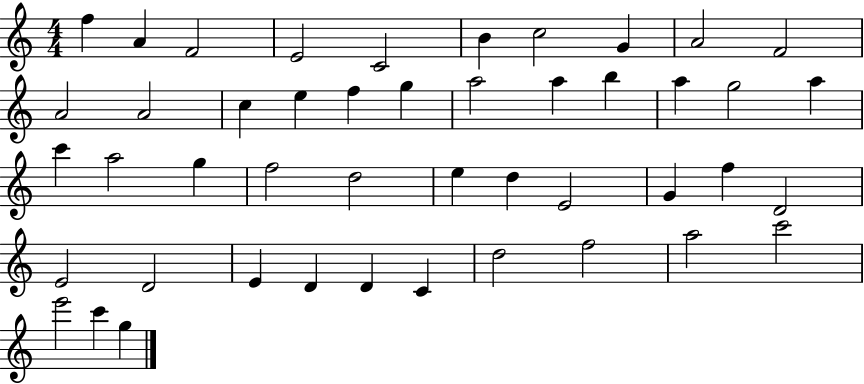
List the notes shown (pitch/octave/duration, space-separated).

F5/q A4/q F4/h E4/h C4/h B4/q C5/h G4/q A4/h F4/h A4/h A4/h C5/q E5/q F5/q G5/q A5/h A5/q B5/q A5/q G5/h A5/q C6/q A5/h G5/q F5/h D5/h E5/q D5/q E4/h G4/q F5/q D4/h E4/h D4/h E4/q D4/q D4/q C4/q D5/h F5/h A5/h C6/h E6/h C6/q G5/q